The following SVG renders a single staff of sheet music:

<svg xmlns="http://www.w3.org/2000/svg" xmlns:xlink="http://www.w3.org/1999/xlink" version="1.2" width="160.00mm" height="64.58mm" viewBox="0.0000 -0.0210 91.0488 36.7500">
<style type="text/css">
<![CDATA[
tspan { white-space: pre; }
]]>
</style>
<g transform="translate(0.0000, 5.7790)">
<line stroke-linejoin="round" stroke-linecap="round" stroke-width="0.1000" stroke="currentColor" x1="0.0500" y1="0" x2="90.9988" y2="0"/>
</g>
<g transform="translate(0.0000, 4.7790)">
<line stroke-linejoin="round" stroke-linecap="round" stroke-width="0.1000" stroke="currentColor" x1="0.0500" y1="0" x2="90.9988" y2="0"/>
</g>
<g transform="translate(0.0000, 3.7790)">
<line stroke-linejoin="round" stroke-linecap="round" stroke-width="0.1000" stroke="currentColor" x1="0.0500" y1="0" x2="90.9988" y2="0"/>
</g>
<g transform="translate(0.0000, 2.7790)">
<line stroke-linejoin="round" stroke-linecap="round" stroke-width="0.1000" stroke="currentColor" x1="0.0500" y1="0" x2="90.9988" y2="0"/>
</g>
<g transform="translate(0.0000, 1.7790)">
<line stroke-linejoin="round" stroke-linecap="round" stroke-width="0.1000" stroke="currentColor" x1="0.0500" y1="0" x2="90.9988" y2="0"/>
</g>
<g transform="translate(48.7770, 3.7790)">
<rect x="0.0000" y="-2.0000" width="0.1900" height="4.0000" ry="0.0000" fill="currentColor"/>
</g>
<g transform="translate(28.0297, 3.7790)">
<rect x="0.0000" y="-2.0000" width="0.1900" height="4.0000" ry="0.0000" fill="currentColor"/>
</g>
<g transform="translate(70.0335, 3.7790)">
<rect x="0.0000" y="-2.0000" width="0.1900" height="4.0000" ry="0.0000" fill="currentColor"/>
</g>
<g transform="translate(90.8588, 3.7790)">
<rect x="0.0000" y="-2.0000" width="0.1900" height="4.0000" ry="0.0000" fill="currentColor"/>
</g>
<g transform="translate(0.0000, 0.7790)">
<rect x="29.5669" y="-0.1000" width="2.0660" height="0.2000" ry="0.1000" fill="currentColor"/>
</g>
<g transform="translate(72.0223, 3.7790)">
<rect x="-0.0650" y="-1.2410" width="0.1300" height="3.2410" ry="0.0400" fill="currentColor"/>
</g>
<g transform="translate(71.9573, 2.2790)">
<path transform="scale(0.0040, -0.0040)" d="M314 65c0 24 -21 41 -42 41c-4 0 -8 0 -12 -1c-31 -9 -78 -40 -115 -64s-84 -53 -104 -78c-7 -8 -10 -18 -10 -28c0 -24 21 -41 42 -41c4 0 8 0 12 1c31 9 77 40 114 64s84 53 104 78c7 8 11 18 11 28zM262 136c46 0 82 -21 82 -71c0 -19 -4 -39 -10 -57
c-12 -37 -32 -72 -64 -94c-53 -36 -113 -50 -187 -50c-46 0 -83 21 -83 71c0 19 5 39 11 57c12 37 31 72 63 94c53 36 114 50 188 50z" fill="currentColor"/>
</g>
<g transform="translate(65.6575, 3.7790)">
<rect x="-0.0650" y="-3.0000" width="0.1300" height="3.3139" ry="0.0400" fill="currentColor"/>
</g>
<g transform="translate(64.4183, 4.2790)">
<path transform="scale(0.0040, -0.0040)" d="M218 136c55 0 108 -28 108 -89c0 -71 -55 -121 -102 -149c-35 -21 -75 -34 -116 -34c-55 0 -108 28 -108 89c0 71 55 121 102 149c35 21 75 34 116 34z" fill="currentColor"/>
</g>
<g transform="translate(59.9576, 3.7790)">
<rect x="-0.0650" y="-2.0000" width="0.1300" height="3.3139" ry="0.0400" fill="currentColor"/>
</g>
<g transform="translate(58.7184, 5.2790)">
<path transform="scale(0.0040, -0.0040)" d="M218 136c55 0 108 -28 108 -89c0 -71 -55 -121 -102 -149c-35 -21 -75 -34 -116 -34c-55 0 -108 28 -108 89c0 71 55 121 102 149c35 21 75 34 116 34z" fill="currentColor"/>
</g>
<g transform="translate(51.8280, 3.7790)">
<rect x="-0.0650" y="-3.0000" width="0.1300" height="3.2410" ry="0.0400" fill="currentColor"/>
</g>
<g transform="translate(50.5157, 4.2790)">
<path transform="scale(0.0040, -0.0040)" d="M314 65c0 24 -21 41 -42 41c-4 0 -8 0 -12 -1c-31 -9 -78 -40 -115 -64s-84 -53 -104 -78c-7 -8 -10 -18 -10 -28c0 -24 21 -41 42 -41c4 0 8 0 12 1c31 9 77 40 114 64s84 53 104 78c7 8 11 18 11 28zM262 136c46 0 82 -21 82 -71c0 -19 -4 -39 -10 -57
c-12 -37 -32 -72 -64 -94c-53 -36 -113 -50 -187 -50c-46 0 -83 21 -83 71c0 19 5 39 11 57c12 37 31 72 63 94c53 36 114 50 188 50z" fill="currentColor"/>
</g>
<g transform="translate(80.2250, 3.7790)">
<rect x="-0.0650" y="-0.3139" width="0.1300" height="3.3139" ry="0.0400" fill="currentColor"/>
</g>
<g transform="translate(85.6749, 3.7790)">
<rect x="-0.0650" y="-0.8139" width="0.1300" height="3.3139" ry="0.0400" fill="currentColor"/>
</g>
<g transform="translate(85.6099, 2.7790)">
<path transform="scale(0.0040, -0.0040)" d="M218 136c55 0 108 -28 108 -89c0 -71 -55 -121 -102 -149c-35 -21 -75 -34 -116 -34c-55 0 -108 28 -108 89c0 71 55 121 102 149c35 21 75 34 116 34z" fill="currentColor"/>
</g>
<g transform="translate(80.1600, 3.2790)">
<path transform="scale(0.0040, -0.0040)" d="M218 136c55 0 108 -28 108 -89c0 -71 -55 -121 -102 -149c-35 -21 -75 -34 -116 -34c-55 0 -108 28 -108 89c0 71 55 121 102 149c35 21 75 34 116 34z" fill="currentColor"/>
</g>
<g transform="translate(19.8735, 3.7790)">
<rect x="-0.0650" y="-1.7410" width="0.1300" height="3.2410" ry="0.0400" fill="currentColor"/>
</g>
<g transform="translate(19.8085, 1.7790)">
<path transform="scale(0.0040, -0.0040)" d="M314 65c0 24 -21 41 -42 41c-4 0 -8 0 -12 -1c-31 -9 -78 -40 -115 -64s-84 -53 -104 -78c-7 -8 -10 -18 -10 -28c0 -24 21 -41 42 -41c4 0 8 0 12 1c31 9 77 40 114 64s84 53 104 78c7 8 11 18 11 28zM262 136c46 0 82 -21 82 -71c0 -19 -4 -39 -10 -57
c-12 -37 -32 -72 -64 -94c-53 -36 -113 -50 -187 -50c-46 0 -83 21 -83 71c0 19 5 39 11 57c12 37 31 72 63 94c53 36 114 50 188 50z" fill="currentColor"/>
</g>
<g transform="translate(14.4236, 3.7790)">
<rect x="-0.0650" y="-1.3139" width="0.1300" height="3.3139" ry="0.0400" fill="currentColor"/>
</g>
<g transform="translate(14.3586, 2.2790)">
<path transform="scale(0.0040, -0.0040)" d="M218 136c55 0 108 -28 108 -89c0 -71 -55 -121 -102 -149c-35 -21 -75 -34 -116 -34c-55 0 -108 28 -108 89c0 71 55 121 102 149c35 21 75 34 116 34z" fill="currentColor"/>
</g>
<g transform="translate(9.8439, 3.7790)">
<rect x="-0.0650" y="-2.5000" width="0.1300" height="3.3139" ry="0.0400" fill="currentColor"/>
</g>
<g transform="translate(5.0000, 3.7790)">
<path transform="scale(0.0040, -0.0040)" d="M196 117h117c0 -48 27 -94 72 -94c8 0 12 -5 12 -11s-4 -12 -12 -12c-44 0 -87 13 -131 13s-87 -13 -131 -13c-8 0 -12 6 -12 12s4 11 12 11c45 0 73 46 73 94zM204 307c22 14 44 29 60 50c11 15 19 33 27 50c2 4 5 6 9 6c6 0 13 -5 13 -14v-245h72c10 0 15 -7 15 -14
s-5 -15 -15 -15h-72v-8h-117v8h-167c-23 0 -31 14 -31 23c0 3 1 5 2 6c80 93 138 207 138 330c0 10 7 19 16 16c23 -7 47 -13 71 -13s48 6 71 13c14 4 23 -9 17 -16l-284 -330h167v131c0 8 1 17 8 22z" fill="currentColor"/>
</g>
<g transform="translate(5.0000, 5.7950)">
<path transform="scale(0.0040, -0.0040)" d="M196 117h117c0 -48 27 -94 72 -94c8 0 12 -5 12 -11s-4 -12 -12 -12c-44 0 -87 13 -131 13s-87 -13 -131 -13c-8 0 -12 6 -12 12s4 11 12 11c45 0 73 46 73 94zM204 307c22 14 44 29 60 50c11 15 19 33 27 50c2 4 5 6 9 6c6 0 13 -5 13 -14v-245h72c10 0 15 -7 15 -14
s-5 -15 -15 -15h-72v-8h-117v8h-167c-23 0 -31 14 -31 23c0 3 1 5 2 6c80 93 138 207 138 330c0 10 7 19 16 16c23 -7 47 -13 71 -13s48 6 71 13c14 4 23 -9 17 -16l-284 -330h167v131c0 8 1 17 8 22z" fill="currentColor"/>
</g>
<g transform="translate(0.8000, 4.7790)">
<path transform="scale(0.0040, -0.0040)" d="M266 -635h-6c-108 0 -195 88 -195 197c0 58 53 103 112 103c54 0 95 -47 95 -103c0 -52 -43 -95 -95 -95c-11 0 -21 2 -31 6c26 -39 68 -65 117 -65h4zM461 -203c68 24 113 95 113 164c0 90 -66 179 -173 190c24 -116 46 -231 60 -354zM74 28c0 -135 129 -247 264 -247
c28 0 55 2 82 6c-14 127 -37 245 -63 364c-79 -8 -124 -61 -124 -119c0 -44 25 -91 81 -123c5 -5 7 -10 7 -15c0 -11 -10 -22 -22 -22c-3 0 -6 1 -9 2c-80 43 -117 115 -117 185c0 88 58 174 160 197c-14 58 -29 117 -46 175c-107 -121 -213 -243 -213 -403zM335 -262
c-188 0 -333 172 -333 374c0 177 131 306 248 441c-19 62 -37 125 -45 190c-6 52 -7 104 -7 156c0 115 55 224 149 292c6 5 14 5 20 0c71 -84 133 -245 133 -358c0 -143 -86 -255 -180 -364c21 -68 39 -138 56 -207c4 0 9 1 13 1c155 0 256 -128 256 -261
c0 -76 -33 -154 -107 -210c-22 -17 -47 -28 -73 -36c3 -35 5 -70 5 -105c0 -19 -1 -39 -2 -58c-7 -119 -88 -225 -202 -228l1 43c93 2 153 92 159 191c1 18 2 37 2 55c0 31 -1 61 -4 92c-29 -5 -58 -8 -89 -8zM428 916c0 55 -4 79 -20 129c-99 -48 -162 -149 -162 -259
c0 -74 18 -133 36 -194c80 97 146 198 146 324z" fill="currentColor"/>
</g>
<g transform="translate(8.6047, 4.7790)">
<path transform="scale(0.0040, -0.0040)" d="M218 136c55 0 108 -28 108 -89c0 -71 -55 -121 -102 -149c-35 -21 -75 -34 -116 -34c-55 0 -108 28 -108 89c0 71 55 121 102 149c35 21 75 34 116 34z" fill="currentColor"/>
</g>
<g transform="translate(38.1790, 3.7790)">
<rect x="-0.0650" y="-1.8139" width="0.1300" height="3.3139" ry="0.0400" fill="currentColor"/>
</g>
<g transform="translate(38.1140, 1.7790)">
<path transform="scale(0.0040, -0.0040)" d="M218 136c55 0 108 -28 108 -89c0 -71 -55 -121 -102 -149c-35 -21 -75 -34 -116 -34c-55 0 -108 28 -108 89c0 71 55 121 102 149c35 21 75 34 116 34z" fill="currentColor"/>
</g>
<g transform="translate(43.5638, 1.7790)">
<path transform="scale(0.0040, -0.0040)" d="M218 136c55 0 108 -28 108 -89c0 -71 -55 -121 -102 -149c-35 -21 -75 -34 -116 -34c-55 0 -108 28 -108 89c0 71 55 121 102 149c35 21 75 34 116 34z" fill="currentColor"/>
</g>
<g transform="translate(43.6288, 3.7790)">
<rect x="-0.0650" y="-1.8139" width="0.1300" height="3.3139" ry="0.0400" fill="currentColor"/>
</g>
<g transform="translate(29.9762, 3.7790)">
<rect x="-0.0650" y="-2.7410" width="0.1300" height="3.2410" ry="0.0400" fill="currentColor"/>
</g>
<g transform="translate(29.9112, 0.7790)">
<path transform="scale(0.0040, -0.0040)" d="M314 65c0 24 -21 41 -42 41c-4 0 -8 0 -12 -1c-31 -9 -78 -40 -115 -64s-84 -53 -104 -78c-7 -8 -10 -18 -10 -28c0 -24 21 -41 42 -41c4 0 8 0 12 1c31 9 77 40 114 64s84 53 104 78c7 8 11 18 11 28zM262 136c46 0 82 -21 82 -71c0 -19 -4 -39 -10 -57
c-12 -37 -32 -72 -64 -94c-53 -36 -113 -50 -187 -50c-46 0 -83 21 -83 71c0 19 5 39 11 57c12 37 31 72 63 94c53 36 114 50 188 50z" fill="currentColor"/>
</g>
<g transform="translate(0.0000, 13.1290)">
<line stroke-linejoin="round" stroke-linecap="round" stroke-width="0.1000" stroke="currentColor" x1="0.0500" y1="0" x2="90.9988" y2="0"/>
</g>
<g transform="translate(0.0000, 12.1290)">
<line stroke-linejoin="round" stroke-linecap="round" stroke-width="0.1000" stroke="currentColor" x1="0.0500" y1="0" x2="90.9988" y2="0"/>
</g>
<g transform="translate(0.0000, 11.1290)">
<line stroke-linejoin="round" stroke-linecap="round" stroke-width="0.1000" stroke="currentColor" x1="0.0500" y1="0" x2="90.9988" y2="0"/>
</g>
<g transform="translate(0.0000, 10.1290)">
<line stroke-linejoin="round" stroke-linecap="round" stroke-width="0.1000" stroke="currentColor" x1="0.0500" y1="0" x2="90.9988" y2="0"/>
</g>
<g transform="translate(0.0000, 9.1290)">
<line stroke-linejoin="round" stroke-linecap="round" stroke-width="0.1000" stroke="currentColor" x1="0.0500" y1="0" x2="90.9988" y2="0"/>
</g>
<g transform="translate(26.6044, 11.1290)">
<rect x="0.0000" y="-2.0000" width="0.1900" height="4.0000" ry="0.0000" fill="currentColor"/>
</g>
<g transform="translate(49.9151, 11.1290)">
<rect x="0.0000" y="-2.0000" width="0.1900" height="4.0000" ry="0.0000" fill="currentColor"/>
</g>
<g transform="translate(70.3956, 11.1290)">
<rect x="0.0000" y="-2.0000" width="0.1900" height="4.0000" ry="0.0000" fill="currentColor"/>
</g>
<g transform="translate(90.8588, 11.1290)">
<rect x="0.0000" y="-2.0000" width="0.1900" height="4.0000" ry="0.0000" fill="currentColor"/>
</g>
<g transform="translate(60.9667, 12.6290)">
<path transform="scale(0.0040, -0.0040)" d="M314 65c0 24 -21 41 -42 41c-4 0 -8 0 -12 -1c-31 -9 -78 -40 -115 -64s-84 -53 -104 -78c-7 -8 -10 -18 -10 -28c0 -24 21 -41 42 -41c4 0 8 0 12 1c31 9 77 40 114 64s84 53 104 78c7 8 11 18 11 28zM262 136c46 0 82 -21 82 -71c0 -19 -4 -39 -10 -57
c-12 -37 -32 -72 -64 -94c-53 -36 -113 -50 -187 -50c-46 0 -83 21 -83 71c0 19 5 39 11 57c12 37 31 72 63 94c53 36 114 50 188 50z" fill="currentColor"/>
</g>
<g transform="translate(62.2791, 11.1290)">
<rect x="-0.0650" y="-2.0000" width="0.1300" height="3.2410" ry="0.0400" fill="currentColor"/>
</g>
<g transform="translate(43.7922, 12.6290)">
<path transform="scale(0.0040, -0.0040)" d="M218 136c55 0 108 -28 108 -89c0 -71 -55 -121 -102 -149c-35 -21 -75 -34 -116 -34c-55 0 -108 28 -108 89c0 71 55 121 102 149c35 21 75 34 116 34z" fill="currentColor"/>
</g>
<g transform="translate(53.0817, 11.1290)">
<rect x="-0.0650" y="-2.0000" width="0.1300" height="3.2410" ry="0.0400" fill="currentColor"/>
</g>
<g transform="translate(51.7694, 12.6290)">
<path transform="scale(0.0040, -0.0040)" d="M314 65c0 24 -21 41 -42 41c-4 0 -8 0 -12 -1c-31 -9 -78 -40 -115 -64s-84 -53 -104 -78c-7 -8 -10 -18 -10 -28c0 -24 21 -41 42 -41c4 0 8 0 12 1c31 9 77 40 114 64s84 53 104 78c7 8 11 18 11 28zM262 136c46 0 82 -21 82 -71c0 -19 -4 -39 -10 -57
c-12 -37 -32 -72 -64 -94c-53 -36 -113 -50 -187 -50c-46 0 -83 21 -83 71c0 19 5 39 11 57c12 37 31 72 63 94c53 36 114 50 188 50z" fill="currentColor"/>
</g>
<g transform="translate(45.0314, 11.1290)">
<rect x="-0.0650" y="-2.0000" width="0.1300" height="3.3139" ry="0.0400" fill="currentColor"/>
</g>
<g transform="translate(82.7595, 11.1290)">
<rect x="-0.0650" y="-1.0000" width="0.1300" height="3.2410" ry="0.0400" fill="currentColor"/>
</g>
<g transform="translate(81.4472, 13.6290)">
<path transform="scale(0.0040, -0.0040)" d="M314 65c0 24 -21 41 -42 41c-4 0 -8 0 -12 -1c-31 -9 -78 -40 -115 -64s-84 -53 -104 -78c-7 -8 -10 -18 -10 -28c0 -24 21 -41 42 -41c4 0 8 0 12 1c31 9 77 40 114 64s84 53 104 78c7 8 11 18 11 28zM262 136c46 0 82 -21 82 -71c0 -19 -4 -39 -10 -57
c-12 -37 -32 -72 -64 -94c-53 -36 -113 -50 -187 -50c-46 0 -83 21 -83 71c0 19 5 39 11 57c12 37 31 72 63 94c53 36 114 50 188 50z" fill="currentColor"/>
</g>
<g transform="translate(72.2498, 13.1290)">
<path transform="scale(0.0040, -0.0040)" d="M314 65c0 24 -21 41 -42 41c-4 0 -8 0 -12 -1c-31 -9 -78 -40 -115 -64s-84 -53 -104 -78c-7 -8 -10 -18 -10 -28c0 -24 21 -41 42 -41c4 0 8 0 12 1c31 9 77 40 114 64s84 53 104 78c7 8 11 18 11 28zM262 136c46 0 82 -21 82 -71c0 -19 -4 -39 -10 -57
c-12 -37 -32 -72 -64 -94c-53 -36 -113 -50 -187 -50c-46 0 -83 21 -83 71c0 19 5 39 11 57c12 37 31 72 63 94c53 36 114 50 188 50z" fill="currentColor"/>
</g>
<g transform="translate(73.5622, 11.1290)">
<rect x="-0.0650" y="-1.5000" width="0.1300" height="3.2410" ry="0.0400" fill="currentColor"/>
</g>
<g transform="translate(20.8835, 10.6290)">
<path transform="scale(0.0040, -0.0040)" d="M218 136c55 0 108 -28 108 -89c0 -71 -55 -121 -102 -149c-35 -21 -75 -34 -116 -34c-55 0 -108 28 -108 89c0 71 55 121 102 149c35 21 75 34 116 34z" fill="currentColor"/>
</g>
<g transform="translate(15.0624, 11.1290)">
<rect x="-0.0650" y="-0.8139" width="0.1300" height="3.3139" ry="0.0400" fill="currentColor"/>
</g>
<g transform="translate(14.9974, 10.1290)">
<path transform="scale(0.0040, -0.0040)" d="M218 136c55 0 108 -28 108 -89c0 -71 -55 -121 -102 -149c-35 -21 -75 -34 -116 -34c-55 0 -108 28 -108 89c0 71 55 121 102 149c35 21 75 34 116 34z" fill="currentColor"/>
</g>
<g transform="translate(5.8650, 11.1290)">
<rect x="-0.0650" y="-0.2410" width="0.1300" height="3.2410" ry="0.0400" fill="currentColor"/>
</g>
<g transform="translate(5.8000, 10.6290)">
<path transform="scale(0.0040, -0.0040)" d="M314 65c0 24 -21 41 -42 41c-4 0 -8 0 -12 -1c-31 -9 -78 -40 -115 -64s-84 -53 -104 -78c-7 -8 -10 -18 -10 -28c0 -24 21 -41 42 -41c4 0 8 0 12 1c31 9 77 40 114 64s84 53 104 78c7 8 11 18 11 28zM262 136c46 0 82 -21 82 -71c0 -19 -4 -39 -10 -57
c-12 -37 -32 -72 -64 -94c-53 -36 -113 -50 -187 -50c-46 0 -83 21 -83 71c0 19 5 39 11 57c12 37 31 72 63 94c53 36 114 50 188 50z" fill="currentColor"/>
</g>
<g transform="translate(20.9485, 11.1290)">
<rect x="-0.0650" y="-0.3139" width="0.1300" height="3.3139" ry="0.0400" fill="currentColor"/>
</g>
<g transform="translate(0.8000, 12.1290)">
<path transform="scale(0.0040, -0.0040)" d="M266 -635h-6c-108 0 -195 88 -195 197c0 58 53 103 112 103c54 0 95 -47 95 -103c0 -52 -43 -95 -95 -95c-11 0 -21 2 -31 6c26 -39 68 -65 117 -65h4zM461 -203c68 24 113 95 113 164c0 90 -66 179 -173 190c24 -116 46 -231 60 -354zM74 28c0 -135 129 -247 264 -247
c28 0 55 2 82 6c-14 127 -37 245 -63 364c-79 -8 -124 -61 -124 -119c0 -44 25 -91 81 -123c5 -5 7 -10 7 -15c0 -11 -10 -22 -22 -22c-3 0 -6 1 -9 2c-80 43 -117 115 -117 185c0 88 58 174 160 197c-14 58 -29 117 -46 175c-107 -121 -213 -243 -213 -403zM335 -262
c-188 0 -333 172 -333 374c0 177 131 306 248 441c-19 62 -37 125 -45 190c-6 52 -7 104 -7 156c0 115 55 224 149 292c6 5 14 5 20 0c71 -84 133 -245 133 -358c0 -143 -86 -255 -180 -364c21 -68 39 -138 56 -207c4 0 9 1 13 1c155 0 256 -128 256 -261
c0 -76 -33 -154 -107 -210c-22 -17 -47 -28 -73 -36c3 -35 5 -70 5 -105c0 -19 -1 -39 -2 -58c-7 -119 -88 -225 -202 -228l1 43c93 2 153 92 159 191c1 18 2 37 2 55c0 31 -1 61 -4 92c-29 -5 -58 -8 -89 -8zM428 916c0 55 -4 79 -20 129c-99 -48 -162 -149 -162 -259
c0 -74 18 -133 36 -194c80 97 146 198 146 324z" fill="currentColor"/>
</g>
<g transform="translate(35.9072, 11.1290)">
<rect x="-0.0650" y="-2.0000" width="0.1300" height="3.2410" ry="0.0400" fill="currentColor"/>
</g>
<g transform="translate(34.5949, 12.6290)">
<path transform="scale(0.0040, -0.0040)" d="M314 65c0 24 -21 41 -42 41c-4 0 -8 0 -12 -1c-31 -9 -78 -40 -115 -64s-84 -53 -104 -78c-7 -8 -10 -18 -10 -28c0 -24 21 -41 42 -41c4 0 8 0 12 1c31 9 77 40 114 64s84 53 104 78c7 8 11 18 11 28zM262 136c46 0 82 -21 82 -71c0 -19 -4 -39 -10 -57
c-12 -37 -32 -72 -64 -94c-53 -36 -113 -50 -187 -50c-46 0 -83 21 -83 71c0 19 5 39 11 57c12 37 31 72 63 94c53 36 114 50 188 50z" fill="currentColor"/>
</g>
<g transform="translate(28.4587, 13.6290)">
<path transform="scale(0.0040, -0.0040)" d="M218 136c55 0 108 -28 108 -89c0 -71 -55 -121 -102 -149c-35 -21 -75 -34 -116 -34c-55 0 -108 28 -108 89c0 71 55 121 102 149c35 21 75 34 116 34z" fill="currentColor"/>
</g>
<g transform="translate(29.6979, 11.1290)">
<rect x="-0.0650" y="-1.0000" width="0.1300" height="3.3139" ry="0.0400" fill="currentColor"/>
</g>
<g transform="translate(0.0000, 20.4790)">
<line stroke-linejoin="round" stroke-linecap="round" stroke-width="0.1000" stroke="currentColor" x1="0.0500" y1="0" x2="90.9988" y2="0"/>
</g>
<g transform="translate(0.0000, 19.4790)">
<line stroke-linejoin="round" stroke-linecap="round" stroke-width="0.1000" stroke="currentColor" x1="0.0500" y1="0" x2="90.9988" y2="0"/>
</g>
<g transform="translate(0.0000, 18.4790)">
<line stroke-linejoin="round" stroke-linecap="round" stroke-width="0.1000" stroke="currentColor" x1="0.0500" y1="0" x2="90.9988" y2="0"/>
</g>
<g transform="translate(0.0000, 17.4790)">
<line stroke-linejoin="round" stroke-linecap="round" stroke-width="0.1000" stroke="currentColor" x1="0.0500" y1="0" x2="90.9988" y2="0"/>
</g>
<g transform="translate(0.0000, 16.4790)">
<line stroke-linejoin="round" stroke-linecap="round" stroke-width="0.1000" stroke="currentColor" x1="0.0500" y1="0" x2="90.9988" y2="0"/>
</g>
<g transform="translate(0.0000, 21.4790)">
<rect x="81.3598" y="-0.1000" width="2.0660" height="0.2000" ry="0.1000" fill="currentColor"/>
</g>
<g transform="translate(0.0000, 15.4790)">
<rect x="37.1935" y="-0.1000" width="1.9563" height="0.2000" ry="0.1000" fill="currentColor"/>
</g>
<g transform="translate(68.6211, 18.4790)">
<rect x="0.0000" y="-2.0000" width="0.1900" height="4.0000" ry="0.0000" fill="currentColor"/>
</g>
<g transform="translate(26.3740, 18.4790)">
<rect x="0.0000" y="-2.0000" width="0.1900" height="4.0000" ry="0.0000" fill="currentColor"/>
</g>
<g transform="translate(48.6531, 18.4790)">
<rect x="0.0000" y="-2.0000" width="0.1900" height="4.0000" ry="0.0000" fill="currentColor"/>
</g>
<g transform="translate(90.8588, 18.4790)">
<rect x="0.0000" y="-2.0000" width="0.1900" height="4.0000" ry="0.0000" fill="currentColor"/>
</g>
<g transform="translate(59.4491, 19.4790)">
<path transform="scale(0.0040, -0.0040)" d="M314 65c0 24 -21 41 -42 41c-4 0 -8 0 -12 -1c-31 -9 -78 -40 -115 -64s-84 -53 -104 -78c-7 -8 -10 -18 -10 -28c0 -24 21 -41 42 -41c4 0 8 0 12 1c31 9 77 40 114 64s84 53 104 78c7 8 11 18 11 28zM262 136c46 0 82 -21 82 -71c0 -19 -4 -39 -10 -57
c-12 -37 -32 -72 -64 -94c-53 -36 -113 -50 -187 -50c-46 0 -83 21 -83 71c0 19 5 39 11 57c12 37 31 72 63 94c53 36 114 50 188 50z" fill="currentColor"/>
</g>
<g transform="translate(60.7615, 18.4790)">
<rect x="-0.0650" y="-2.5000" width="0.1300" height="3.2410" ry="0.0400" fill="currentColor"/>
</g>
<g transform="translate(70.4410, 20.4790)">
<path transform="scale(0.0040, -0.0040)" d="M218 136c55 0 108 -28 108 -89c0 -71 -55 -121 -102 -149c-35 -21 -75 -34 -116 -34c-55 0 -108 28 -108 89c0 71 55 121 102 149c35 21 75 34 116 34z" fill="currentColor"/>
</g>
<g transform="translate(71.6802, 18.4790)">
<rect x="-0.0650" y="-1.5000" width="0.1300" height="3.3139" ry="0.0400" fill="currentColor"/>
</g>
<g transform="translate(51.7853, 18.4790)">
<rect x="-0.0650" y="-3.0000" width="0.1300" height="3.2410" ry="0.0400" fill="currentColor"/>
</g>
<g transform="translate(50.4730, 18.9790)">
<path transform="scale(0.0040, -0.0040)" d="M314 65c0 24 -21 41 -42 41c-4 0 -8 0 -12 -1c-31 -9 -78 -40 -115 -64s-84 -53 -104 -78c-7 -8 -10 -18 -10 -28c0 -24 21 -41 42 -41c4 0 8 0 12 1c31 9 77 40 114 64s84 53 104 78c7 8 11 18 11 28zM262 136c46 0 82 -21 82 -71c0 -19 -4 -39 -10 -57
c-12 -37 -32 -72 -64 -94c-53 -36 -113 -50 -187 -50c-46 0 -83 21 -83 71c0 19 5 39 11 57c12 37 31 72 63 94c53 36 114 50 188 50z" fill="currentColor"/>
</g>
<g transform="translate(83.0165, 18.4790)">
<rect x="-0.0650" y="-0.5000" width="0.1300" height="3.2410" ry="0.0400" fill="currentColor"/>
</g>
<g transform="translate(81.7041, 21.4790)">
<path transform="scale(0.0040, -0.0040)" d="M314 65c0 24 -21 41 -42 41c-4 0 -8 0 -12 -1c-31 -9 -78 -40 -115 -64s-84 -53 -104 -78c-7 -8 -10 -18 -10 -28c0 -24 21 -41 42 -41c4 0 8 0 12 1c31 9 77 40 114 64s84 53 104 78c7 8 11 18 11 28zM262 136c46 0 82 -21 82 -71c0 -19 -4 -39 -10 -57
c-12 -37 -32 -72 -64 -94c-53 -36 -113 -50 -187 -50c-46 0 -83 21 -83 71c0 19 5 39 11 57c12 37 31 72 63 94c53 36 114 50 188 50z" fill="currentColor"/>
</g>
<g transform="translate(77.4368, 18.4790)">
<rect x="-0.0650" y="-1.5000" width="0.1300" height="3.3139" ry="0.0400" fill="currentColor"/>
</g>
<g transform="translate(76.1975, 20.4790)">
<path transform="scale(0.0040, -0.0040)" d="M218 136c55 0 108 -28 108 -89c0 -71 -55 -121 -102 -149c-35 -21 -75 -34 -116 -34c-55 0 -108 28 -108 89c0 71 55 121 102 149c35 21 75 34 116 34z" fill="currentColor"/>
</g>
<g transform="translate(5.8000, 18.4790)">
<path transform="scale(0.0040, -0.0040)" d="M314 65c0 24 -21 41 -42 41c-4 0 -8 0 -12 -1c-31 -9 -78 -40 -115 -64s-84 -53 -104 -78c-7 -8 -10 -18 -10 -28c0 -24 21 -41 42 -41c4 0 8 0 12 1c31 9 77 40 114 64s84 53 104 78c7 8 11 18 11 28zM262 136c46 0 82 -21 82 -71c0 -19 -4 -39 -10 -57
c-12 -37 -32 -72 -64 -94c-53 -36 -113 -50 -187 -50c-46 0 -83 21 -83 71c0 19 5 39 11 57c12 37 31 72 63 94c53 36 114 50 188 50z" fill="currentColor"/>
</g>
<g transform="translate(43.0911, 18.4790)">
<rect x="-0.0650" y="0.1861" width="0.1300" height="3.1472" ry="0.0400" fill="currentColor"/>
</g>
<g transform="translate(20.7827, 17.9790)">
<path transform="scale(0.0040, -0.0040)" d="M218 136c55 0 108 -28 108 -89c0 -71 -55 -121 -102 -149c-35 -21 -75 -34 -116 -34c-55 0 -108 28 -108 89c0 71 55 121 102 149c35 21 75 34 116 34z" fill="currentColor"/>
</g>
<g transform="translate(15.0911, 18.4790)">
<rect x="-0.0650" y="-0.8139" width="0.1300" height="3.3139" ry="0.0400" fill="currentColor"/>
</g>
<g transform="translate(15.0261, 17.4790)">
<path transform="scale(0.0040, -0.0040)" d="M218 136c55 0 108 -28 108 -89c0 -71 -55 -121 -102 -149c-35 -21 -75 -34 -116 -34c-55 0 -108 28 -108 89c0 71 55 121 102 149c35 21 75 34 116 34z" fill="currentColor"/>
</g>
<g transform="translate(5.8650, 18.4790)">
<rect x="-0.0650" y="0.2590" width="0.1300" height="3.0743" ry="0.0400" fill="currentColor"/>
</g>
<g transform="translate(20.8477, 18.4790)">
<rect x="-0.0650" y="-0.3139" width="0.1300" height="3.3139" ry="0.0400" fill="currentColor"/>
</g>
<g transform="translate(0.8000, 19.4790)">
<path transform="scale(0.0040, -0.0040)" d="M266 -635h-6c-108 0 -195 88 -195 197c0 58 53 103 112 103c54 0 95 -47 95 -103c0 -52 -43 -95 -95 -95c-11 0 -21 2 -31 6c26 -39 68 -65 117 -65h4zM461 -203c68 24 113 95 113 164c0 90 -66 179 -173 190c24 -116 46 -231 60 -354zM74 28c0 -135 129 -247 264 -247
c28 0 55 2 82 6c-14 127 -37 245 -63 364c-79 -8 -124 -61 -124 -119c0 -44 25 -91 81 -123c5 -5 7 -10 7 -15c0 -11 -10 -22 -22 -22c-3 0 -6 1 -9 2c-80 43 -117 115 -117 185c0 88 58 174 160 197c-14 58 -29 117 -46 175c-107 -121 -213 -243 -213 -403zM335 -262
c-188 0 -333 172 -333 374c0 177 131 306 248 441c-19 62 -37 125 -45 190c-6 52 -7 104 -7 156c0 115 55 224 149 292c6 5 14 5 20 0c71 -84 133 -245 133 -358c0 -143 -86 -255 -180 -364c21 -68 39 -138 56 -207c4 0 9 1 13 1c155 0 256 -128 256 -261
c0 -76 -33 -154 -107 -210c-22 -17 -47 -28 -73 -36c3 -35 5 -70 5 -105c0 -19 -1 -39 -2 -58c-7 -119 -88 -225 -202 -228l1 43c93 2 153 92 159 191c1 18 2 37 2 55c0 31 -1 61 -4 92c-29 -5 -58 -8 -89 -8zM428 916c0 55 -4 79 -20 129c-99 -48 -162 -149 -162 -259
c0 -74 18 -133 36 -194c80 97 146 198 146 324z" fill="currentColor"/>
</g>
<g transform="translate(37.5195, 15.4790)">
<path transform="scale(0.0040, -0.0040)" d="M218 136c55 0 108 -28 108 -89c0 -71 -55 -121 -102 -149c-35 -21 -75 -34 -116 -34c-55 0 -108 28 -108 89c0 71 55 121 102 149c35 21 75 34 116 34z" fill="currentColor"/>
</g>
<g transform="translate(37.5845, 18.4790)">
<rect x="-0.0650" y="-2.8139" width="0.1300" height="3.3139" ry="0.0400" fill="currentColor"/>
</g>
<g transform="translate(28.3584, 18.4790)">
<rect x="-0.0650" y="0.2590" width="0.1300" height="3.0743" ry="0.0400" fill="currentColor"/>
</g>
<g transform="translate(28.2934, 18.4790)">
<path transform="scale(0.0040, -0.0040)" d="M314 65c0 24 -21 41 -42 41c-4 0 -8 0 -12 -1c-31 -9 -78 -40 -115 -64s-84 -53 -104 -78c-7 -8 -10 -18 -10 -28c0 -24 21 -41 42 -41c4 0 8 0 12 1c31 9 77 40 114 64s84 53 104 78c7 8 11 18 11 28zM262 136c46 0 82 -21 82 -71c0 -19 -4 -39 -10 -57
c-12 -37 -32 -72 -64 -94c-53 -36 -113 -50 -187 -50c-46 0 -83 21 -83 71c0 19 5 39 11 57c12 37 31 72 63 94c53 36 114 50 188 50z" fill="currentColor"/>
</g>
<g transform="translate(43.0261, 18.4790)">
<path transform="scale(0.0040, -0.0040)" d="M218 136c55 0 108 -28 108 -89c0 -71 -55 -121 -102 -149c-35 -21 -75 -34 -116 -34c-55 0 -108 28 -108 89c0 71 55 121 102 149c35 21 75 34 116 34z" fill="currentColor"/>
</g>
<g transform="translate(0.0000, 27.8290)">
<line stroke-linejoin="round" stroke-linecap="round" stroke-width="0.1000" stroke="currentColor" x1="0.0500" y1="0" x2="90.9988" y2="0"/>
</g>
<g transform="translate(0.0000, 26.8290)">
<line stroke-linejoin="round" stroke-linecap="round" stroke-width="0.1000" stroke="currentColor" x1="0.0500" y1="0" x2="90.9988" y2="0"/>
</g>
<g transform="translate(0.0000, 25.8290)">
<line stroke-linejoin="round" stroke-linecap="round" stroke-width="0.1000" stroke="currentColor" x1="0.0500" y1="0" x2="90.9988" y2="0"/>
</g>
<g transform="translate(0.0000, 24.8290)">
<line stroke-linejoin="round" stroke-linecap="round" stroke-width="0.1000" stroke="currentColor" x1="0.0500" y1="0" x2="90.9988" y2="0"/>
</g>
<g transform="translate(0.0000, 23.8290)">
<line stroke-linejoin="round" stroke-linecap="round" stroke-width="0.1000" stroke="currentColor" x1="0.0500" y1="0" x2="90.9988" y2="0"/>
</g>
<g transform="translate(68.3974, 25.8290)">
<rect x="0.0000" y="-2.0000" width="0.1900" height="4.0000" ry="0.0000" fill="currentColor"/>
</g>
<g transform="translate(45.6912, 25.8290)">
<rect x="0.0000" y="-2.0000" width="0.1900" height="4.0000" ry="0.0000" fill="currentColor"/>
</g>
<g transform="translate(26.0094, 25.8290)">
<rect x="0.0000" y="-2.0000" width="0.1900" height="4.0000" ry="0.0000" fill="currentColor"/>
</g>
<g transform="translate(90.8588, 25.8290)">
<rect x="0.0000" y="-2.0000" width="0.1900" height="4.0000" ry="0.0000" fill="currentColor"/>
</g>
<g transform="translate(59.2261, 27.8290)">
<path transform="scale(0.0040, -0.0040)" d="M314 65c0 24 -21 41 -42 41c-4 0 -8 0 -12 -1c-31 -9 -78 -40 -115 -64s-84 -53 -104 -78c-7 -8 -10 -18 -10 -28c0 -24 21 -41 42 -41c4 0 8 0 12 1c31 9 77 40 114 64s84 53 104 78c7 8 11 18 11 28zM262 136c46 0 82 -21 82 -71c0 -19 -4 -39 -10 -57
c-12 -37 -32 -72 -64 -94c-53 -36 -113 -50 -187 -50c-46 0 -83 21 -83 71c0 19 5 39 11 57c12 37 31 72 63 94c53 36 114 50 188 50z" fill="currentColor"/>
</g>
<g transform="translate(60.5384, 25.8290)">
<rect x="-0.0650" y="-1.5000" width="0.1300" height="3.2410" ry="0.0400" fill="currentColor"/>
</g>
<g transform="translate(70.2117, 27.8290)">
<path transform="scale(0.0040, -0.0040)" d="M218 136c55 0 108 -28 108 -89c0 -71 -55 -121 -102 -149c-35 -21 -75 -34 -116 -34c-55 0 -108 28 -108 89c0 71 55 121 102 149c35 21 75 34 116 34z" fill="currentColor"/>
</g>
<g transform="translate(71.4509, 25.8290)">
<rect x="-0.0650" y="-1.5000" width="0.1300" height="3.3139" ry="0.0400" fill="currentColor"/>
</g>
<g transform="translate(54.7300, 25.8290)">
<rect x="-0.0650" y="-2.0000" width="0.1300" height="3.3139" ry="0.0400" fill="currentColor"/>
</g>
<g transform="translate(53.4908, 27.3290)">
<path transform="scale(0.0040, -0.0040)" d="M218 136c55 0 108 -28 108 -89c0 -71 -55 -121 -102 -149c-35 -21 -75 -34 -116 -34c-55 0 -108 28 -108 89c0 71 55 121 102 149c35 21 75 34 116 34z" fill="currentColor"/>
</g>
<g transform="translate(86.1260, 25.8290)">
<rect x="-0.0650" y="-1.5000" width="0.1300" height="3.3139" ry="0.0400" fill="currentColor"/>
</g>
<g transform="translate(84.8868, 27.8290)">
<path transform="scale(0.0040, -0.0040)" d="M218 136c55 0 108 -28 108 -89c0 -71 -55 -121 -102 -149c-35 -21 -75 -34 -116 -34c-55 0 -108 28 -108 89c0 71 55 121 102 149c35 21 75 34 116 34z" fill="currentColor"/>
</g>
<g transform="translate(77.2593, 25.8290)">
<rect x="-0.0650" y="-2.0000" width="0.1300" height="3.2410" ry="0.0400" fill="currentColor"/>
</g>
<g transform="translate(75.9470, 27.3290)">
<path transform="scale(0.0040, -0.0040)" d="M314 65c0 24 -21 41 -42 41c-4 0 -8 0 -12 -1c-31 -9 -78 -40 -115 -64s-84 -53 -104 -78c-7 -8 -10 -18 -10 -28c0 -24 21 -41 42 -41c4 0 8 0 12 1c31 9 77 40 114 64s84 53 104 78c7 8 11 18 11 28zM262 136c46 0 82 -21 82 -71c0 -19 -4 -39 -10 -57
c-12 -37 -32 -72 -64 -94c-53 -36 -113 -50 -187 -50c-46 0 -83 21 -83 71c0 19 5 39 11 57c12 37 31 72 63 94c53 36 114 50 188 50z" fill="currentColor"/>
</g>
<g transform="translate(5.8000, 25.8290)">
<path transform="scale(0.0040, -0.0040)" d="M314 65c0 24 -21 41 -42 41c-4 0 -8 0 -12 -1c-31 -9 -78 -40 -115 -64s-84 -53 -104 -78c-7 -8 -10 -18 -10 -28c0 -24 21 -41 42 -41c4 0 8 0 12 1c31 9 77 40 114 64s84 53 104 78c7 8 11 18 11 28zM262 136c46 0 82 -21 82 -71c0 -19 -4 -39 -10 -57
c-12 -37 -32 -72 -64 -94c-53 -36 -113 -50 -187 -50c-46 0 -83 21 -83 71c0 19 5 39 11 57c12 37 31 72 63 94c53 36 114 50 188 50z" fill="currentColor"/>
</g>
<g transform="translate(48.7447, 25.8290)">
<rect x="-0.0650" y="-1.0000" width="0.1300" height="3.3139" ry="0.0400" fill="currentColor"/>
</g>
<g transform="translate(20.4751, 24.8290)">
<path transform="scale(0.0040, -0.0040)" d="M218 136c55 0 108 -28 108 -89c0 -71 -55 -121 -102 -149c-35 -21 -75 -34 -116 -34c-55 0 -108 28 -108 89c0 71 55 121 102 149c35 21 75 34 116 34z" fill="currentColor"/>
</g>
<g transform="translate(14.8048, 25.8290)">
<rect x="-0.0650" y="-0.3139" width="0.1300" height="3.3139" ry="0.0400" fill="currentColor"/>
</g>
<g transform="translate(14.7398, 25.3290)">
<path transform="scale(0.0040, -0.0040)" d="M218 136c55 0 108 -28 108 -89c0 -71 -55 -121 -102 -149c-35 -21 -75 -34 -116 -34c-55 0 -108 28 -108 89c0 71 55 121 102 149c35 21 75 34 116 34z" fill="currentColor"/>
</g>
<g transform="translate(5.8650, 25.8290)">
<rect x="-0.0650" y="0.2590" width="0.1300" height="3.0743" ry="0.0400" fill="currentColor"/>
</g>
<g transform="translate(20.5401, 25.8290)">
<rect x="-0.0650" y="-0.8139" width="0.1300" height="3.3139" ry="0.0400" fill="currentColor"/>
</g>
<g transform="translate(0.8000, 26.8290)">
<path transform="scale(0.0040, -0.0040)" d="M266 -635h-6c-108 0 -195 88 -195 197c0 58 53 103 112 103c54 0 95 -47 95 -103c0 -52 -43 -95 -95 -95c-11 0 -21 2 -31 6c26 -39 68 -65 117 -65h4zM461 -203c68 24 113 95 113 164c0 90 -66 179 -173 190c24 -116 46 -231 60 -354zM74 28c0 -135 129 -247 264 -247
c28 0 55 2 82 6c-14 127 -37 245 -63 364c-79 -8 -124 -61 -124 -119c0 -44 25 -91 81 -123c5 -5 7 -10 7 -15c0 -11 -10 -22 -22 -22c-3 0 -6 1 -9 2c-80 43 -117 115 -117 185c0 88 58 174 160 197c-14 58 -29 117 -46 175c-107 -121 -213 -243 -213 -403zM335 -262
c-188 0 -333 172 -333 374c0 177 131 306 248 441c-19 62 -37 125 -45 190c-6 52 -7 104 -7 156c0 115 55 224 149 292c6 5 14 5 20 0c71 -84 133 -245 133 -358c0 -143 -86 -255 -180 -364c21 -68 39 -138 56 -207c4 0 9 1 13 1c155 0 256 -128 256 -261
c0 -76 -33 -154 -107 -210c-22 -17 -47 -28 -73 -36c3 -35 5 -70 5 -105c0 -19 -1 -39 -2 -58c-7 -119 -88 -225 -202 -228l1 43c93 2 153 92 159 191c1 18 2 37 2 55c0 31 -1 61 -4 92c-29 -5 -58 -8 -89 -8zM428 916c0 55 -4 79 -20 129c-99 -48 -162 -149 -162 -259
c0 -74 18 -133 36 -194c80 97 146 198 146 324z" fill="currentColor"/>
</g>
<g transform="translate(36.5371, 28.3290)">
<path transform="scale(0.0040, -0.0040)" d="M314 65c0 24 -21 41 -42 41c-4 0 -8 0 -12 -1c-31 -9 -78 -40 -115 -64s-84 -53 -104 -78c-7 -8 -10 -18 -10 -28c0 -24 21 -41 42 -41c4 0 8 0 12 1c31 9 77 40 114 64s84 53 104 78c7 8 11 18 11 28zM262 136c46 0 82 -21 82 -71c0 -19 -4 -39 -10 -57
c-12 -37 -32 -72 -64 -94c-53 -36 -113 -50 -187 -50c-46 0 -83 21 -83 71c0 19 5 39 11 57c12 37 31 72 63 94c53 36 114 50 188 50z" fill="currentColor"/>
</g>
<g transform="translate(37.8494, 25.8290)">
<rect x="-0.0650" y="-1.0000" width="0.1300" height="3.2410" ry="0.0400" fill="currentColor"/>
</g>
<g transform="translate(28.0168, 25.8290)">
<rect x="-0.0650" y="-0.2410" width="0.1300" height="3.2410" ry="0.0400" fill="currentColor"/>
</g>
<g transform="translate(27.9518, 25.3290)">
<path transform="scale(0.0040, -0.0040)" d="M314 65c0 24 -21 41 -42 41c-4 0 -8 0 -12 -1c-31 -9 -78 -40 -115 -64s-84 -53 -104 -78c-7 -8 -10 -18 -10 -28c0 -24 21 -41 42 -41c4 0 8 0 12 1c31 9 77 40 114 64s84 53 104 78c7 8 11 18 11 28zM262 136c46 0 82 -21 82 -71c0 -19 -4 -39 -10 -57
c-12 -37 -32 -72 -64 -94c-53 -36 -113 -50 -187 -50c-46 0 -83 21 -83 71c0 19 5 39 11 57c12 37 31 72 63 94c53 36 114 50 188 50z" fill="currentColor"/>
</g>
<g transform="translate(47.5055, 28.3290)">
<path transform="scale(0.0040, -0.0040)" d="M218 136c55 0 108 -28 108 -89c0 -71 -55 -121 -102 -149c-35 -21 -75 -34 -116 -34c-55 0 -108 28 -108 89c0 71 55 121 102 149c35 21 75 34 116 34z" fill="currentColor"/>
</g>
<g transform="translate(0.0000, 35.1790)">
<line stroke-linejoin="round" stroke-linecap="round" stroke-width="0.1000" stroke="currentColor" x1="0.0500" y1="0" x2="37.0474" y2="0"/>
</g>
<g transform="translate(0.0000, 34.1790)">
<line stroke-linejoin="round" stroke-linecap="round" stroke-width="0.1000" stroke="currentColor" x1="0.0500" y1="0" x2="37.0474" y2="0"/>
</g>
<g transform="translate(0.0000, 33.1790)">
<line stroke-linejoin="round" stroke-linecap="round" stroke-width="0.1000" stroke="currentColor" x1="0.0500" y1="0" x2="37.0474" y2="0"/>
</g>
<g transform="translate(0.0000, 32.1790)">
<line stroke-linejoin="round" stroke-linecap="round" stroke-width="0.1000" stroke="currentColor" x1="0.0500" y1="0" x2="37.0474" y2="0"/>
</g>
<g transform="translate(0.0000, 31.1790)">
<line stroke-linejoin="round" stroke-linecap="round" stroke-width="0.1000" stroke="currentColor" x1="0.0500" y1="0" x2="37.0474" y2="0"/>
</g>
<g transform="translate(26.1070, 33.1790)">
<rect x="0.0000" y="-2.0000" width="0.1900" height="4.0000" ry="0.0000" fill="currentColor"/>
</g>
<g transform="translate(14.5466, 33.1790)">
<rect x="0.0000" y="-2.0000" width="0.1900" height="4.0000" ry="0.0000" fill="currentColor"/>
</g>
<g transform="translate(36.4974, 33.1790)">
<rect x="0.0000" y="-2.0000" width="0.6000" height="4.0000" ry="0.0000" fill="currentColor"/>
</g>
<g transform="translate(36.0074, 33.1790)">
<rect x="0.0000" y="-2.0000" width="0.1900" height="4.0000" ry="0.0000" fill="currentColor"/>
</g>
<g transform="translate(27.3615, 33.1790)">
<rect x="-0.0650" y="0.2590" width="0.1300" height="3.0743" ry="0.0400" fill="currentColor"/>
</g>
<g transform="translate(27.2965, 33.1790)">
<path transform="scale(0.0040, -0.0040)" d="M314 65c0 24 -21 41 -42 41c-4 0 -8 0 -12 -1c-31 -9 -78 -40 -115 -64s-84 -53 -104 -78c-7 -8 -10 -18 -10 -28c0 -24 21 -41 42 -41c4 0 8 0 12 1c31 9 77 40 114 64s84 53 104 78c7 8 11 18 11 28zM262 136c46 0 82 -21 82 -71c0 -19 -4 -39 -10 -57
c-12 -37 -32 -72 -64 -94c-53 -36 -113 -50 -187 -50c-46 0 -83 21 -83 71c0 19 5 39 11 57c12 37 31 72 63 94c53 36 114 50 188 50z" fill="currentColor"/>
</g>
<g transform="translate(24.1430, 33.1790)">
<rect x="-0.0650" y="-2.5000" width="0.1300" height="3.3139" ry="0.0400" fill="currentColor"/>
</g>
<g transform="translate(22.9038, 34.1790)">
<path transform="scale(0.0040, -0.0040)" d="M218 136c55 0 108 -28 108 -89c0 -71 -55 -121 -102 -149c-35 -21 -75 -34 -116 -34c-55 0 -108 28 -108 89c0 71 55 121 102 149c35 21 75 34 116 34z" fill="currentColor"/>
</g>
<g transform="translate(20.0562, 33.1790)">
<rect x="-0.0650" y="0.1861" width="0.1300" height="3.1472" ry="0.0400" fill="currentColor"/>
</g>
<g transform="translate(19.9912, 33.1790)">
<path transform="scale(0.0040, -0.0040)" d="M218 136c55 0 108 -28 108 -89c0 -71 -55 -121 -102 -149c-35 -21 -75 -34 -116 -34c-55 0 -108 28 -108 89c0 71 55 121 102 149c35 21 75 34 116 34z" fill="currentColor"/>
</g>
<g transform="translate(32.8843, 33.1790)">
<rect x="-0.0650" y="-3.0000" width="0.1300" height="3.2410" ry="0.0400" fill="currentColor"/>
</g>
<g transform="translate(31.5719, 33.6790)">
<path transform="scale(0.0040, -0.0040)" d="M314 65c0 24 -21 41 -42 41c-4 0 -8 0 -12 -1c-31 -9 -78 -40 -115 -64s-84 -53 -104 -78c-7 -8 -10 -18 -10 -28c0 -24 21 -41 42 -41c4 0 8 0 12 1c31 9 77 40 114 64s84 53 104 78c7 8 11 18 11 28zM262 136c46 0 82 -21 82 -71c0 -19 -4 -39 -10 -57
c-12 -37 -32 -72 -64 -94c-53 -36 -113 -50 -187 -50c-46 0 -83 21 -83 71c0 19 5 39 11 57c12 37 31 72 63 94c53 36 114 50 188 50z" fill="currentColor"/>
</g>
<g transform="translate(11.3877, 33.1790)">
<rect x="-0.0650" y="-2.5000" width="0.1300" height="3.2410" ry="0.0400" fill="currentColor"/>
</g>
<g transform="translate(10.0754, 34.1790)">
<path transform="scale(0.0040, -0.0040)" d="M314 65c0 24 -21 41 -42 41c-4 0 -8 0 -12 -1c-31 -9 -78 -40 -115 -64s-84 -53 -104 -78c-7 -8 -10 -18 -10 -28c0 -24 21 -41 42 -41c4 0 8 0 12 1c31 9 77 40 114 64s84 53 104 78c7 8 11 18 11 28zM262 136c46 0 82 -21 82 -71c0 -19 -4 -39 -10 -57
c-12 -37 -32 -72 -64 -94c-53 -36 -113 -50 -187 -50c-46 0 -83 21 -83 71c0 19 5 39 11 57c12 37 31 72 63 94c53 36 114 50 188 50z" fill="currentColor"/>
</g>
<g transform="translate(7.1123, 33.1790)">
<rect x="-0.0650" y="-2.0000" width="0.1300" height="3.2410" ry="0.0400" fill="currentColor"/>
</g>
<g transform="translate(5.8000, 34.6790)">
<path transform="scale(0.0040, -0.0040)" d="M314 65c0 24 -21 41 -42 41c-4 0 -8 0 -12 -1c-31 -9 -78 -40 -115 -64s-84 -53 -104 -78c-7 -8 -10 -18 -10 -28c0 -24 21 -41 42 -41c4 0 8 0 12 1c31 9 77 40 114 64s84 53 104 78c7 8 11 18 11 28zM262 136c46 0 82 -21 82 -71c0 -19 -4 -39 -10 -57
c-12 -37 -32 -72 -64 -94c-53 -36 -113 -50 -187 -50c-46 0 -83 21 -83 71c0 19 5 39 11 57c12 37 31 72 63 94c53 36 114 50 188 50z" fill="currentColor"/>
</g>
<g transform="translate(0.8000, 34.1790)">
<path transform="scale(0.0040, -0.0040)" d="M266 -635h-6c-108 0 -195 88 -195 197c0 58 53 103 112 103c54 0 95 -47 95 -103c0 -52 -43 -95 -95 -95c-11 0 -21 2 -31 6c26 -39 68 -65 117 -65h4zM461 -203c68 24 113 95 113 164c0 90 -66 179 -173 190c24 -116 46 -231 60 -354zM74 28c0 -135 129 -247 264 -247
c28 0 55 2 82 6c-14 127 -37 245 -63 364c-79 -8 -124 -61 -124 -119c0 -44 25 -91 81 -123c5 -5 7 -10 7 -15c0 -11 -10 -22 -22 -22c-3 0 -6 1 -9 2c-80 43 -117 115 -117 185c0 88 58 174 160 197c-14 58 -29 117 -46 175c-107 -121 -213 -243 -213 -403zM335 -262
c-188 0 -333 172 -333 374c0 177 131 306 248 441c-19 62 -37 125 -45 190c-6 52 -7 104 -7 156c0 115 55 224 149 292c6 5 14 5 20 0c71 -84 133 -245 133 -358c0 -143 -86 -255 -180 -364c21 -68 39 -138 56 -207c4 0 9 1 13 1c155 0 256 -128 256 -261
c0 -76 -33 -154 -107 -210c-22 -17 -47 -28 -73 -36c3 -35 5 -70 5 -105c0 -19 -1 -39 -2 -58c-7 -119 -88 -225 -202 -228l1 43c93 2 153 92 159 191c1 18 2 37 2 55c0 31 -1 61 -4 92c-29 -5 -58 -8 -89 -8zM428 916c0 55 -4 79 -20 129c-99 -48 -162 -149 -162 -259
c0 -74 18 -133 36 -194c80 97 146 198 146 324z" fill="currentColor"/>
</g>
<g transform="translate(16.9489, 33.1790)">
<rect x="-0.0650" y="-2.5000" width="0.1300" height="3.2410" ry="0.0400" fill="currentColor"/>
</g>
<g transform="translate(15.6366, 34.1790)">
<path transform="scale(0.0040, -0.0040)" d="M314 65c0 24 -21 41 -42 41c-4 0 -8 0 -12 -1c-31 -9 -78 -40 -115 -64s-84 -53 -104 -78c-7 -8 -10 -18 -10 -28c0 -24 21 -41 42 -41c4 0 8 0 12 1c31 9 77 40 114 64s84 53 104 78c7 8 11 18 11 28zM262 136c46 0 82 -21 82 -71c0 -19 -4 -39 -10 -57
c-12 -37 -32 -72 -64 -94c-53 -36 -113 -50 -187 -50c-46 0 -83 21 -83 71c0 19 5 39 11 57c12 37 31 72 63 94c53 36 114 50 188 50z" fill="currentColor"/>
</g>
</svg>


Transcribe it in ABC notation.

X:1
T:
M:4/4
L:1/8
K:C
G2 e2 f4 | a4 f2 f2 | A4 F2 A2 | e4 c2 d2 |
c4 d2 c2 | D2 F4 F2 | F4 F4 | E4 D4 |
B4 d2 c2 | B4 a2 B2 | A4 G4 | E2 E2 C4 |
B4 c2 d2 | c4 D4 | D2 F2 E4 | E2 F4 E2 |
F4 G4 | G4 B2 G2 | B4 A4 |]